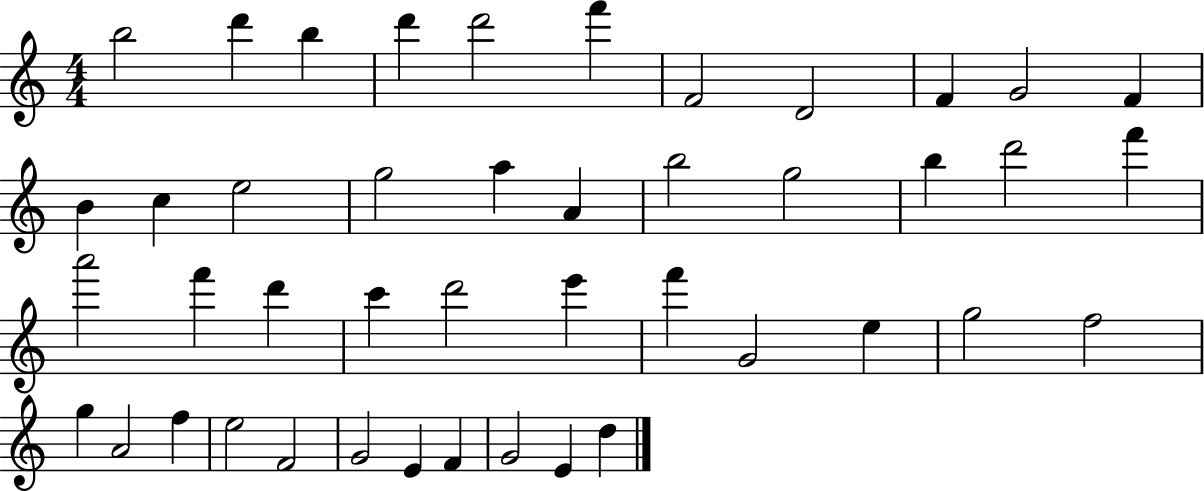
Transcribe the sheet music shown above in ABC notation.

X:1
T:
M:4/4
L:1/8
K:C
b4 d'2 b2 | d'2 d'4 f'2 | F4 D4 | F2 G4 F2 |
B2 c2 e4 | g4 a2 A2 | b4 g4 | b2 d'4 f'2 |
a'4 f'2 d'2 | c'2 d'4 e'2 | f'2 G4 e2 | g4 f4 |
g2 A4 f2 | e4 F4 | G4 E2 F2 | G4 E2 d2 |]